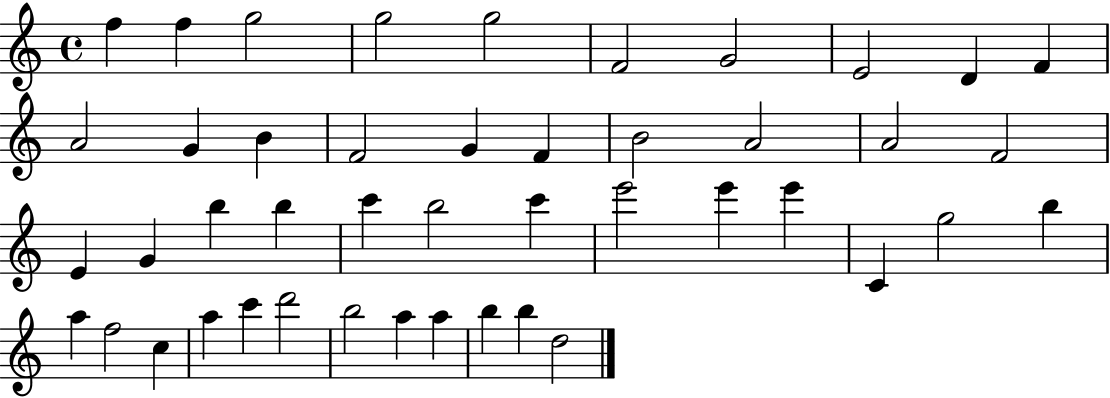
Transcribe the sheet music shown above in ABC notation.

X:1
T:
M:C
L:1/8
K:C
f2 f2 g4 | g4 g4 | F4 G4 | E4 D2 F2 |
A4 G2 B2 | F4 G2 F2 | B4 A4 | A4 F4 |
E2 G2 b2 b2 | c'2 b4 c'2 | e'4 e'2 e'2 | C2 g4 b2 |
a2 f4 c2 | a2 c'2 d'4 | b4 a2 a2 | b2 b2 d4 |]